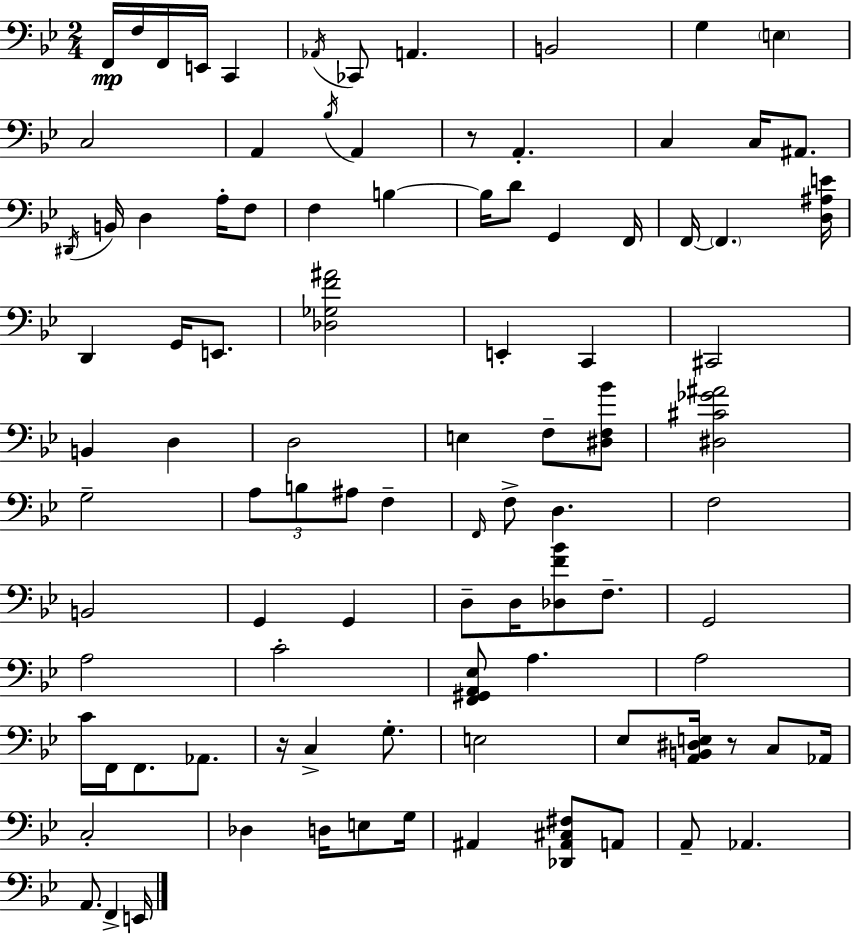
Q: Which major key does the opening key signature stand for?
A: Bb major